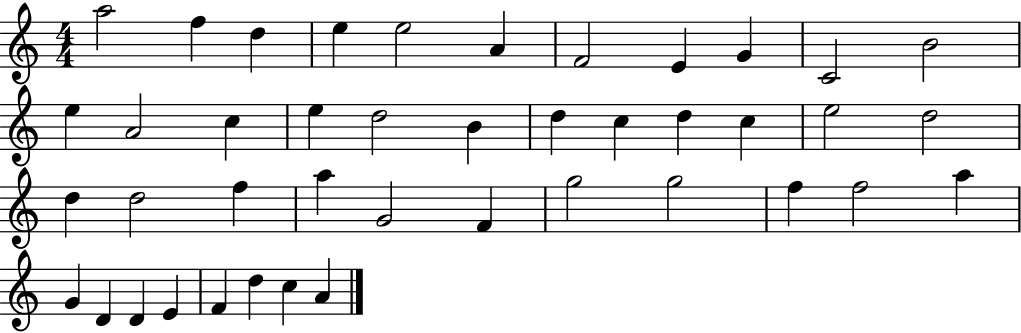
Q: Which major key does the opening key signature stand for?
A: C major